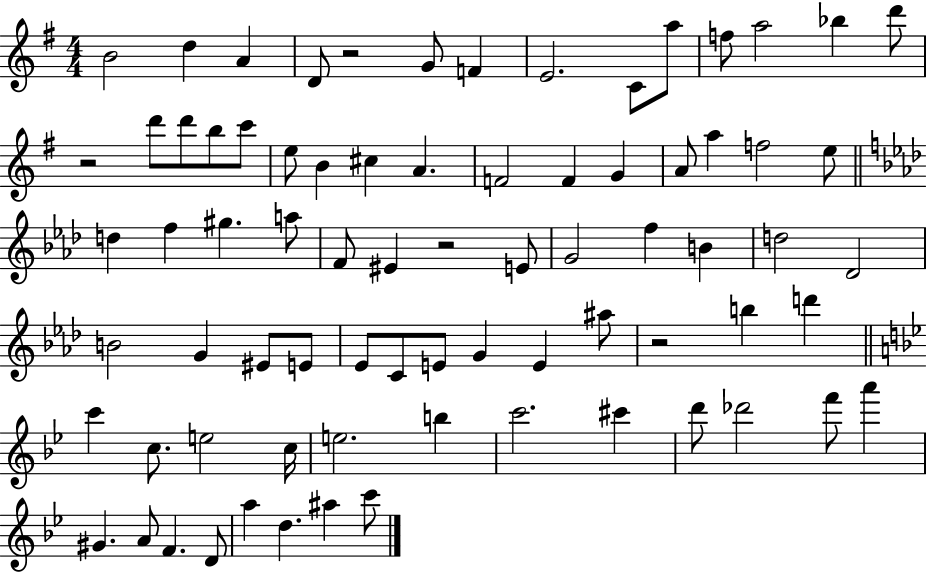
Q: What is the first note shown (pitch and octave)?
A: B4